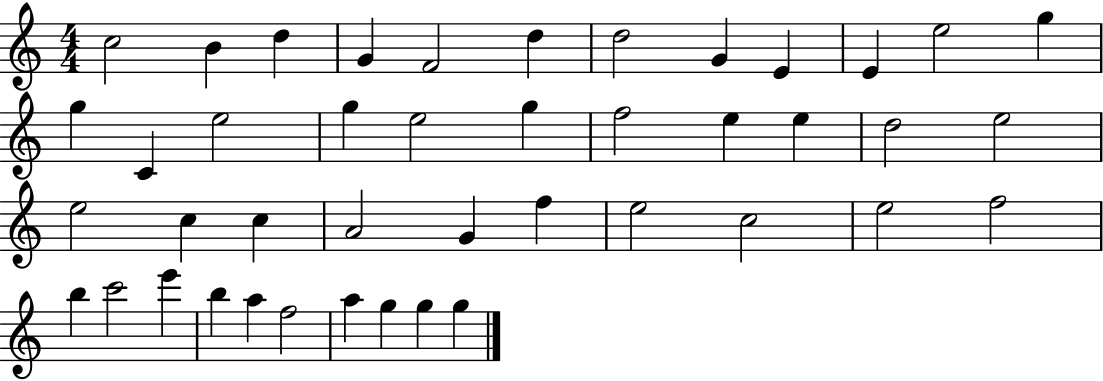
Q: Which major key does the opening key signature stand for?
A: C major